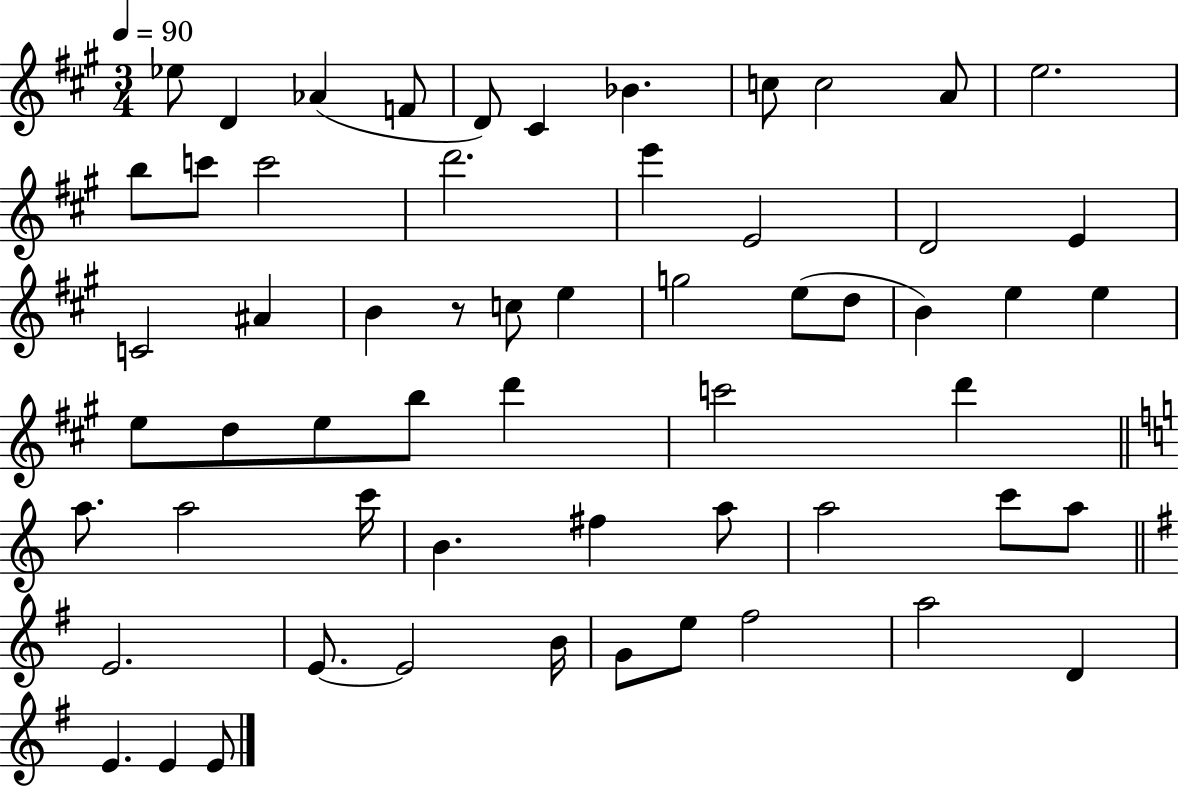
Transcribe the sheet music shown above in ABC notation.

X:1
T:
M:3/4
L:1/8
Q:1/4=90
K:A
_e D2 (_A2 =F | D) C2 _B3 | =c =c4 A | e6 |
b =c' =c'4 | d'6 | e'2 E4 | D4 E2 |
=C4 ^A2 | B2 z =c e2 | =g4 (e d | B2) e2 e2 |
e d e b d'2 | =c'4 d'2 ||
K:C
a3/2 a4 c'/2 | B3 ^f2 a | a4 c' a ||
K:Em
E6 | E3/2- E4 B/2 | G e f4 | a4 D2 |
E3 E2 E |]